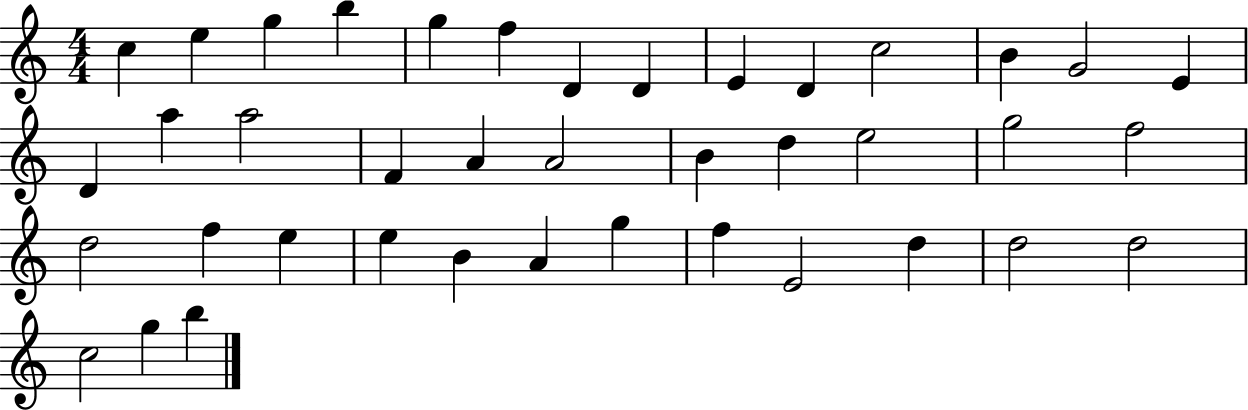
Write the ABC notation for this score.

X:1
T:
M:4/4
L:1/8
K:C
c2 e2 g2 b2 | g2 f2 D2 D2 | E2 D2 c4 | B2 G4 E2 |
D2 a2 a4 | F2 A2 A4 | B2 d2 e4 | g4 f4 |
d4 f2 e2 | e2 B2 A2 g2 | f2 E4 d2 | d4 d4 |
c4 g2 b2 |]